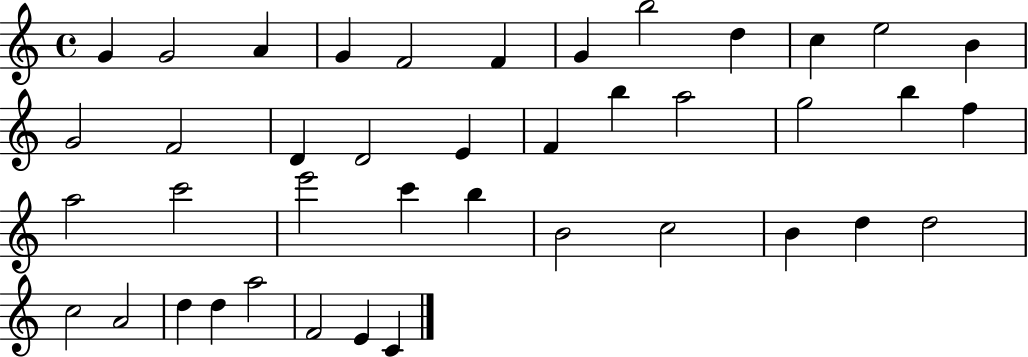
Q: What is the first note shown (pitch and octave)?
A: G4